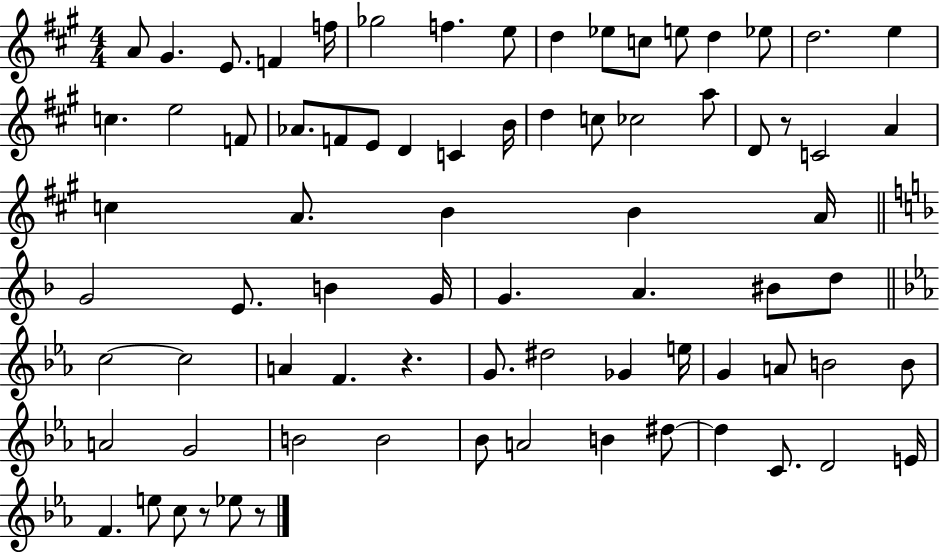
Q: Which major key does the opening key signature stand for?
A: A major